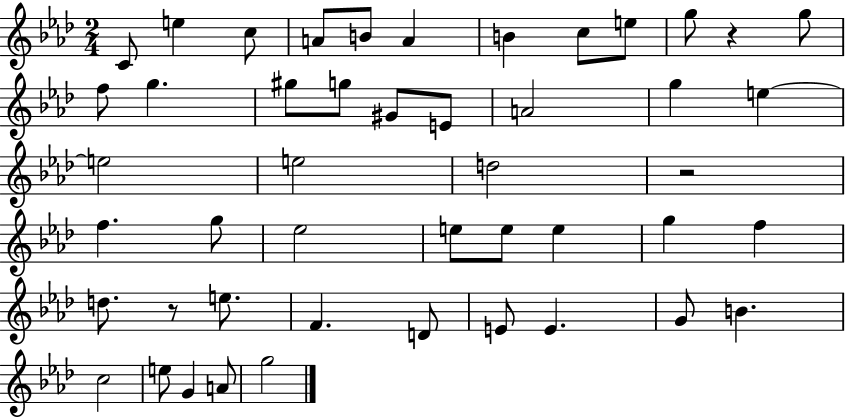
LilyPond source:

{
  \clef treble
  \numericTimeSignature
  \time 2/4
  \key aes \major
  c'8 e''4 c''8 | a'8 b'8 a'4 | b'4 c''8 e''8 | g''8 r4 g''8 | \break f''8 g''4. | gis''8 g''8 gis'8 e'8 | a'2 | g''4 e''4~ | \break e''2 | e''2 | d''2 | r2 | \break f''4. g''8 | ees''2 | e''8 e''8 e''4 | g''4 f''4 | \break d''8. r8 e''8. | f'4. d'8 | e'8 e'4. | g'8 b'4. | \break c''2 | e''8 g'4 a'8 | g''2 | \bar "|."
}